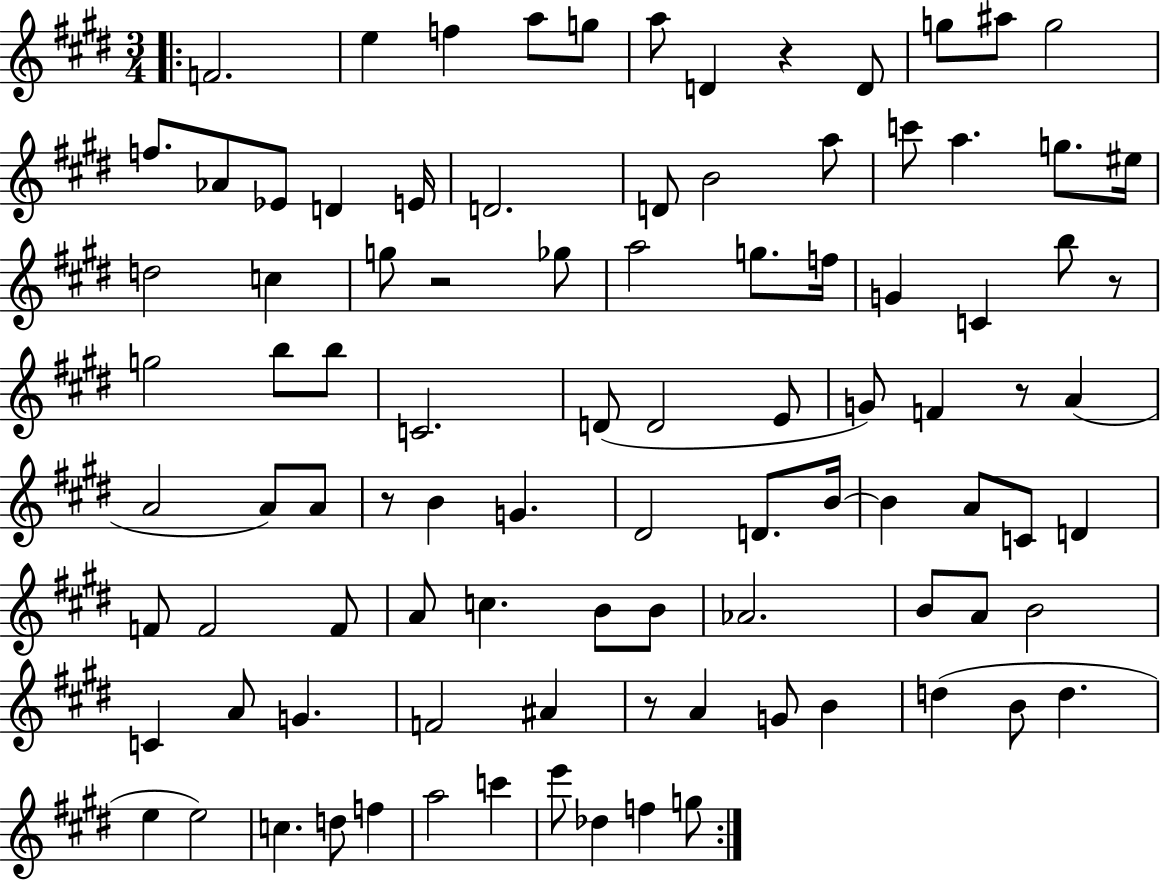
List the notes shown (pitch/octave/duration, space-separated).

F4/h. E5/q F5/q A5/e G5/e A5/e D4/q R/q D4/e G5/e A#5/e G5/h F5/e. Ab4/e Eb4/e D4/q E4/s D4/h. D4/e B4/h A5/e C6/e A5/q. G5/e. E#5/s D5/h C5/q G5/e R/h Gb5/e A5/h G5/e. F5/s G4/q C4/q B5/e R/e G5/h B5/e B5/e C4/h. D4/e D4/h E4/e G4/e F4/q R/e A4/q A4/h A4/e A4/e R/e B4/q G4/q. D#4/h D4/e. B4/s B4/q A4/e C4/e D4/q F4/e F4/h F4/e A4/e C5/q. B4/e B4/e Ab4/h. B4/e A4/e B4/h C4/q A4/e G4/q. F4/h A#4/q R/e A4/q G4/e B4/q D5/q B4/e D5/q. E5/q E5/h C5/q. D5/e F5/q A5/h C6/q E6/e Db5/q F5/q G5/e